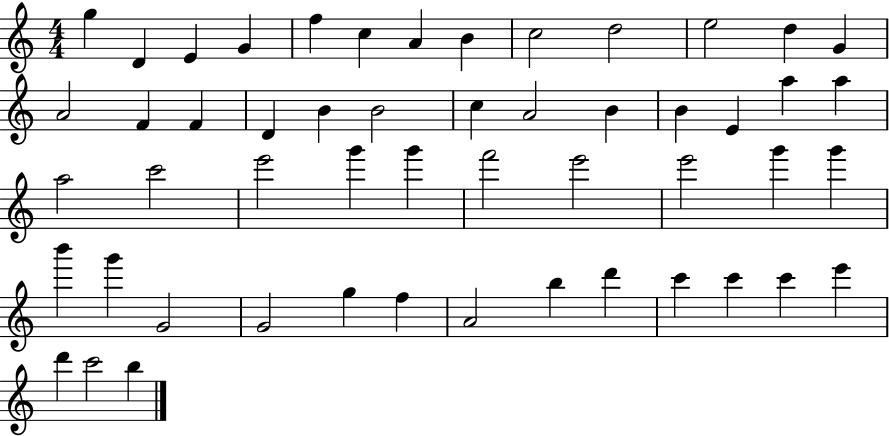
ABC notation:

X:1
T:
M:4/4
L:1/8
K:C
g2 D2 E2 G2 | f2 c2 A2 B2 | c4 d4 | e4 d2 G2 |
A4 F2 F2 | D2 B2 B4 | c2 A4 B2 | B2 E2 a2 a2 |
a4 c'4 | e'4 g'2 g'2 | f'4 e'4 | e'4 g'2 g'2 |
b'2 g'2 G4 | G4 g2 f2 | A4 b2 d'2 | c'2 c'2 c'2 e'2 |
d'2 c'4 b2 |]